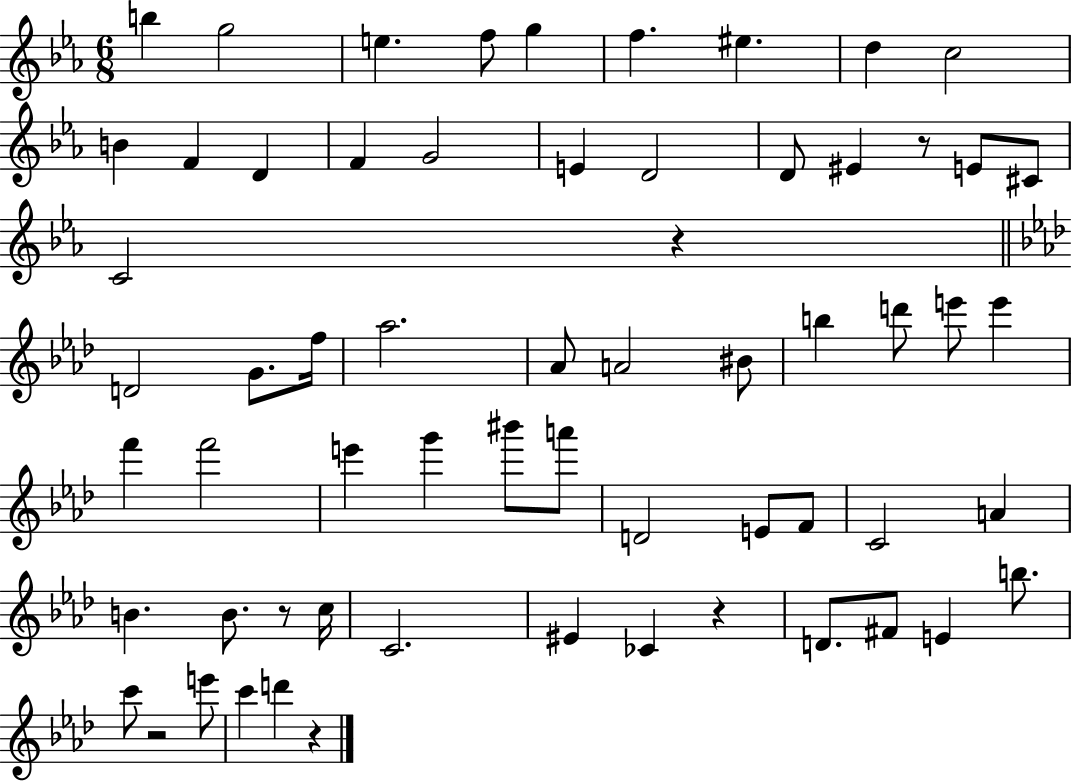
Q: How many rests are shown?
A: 6